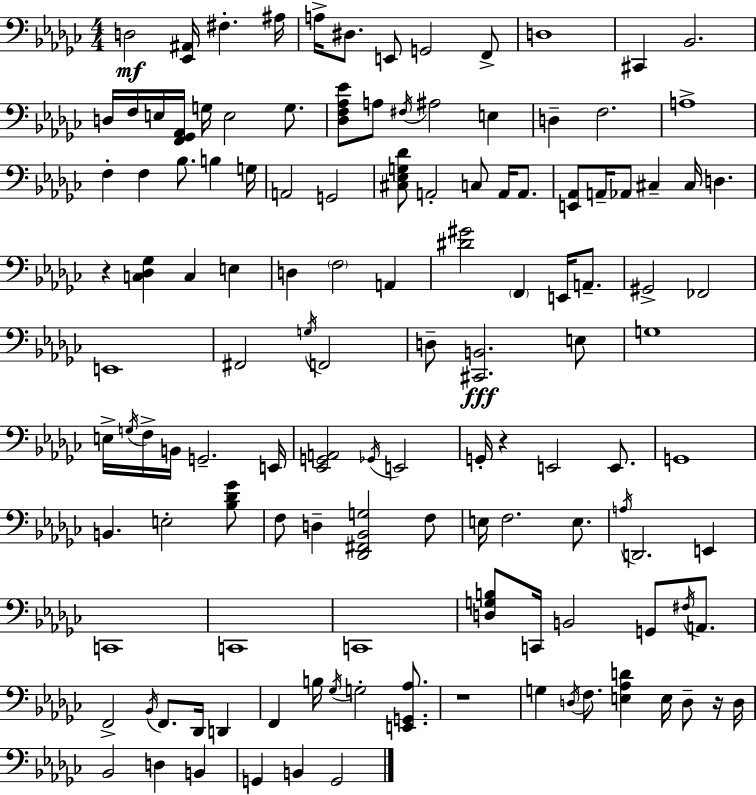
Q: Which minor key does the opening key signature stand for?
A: Eb minor